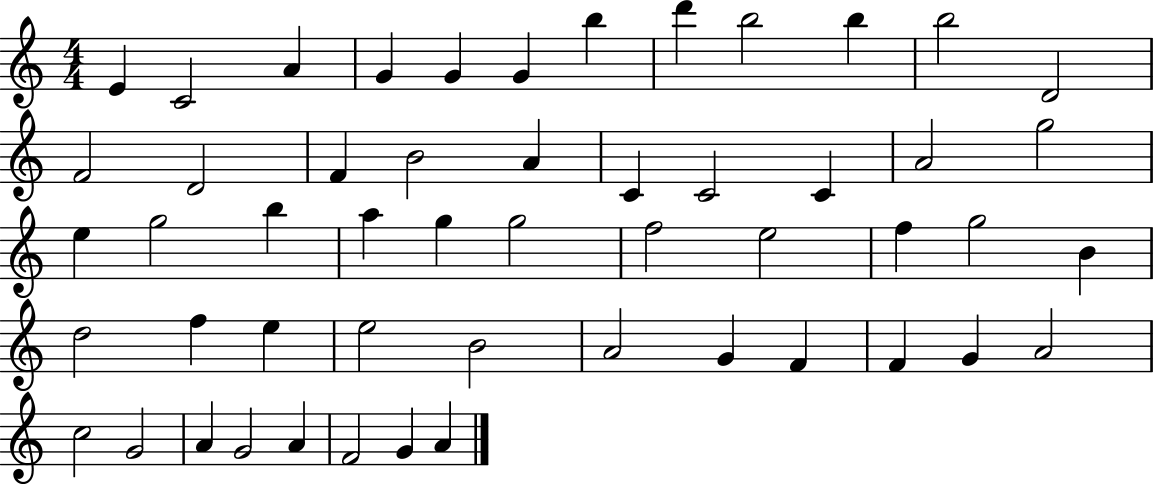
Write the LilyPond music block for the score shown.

{
  \clef treble
  \numericTimeSignature
  \time 4/4
  \key c \major
  e'4 c'2 a'4 | g'4 g'4 g'4 b''4 | d'''4 b''2 b''4 | b''2 d'2 | \break f'2 d'2 | f'4 b'2 a'4 | c'4 c'2 c'4 | a'2 g''2 | \break e''4 g''2 b''4 | a''4 g''4 g''2 | f''2 e''2 | f''4 g''2 b'4 | \break d''2 f''4 e''4 | e''2 b'2 | a'2 g'4 f'4 | f'4 g'4 a'2 | \break c''2 g'2 | a'4 g'2 a'4 | f'2 g'4 a'4 | \bar "|."
}